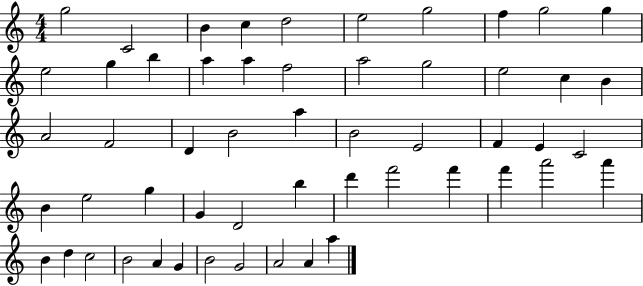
G5/h C4/h B4/q C5/q D5/h E5/h G5/h F5/q G5/h G5/q E5/h G5/q B5/q A5/q A5/q F5/h A5/h G5/h E5/h C5/q B4/q A4/h F4/h D4/q B4/h A5/q B4/h E4/h F4/q E4/q C4/h B4/q E5/h G5/q G4/q D4/h B5/q D6/q F6/h F6/q F6/q A6/h A6/q B4/q D5/q C5/h B4/h A4/q G4/q B4/h G4/h A4/h A4/q A5/q